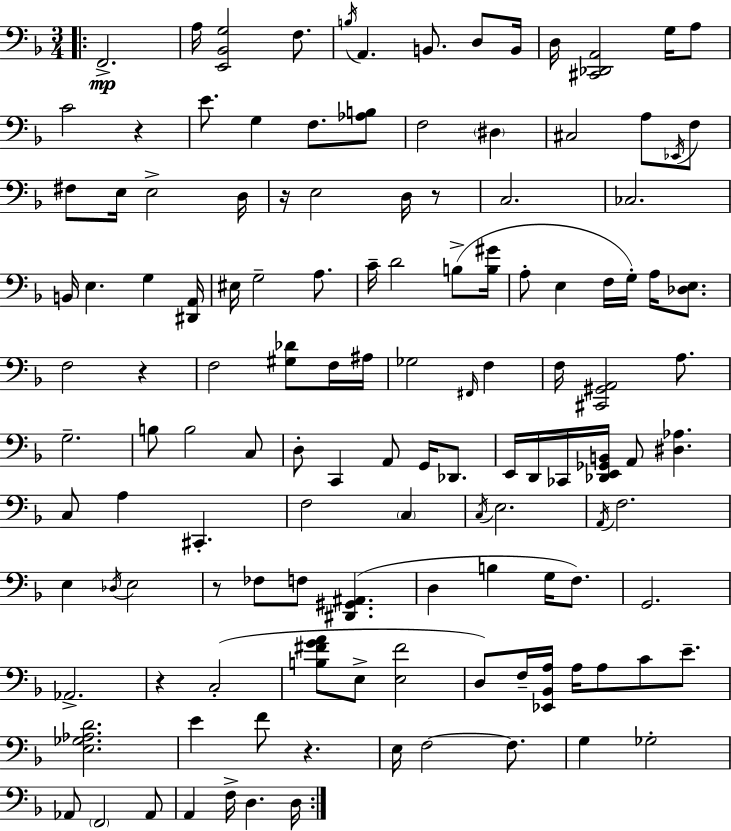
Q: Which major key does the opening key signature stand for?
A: F major